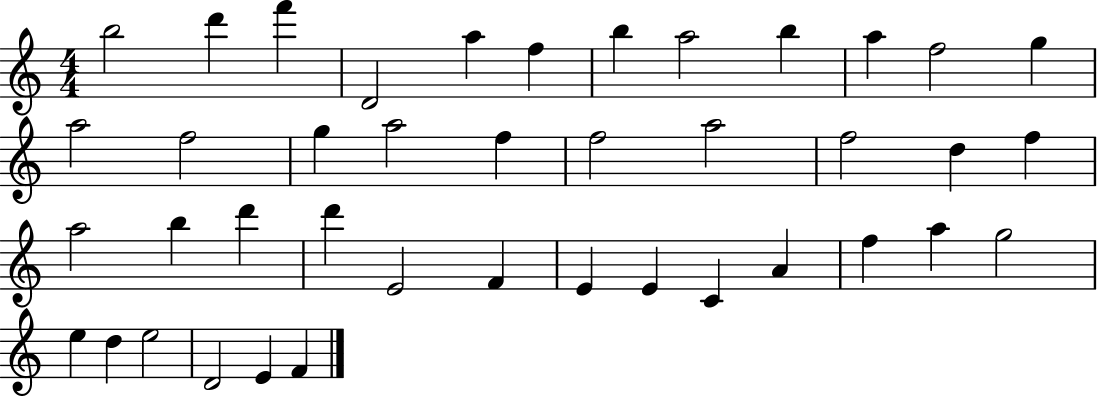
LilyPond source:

{
  \clef treble
  \numericTimeSignature
  \time 4/4
  \key c \major
  b''2 d'''4 f'''4 | d'2 a''4 f''4 | b''4 a''2 b''4 | a''4 f''2 g''4 | \break a''2 f''2 | g''4 a''2 f''4 | f''2 a''2 | f''2 d''4 f''4 | \break a''2 b''4 d'''4 | d'''4 e'2 f'4 | e'4 e'4 c'4 a'4 | f''4 a''4 g''2 | \break e''4 d''4 e''2 | d'2 e'4 f'4 | \bar "|."
}